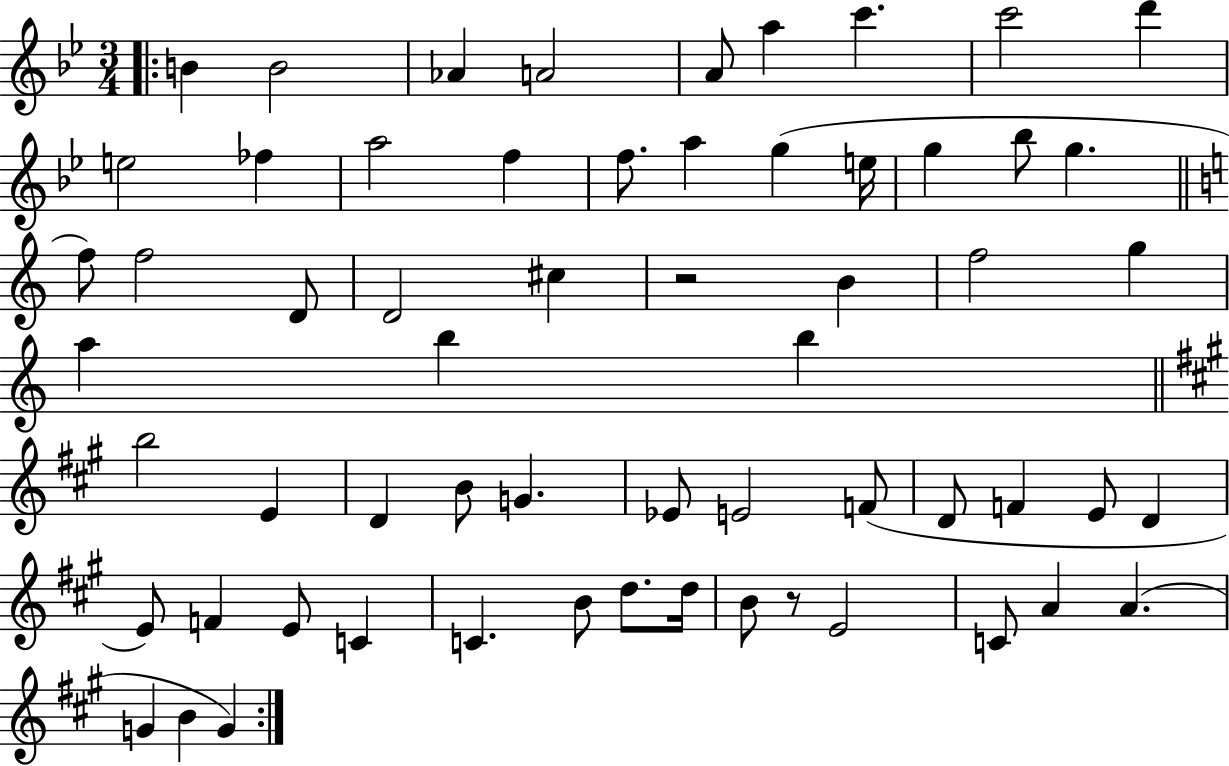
{
  \clef treble
  \numericTimeSignature
  \time 3/4
  \key bes \major
  \repeat volta 2 { \bar ".|:" b'4 b'2 | aes'4 a'2 | a'8 a''4 c'''4. | c'''2 d'''4 | \break e''2 fes''4 | a''2 f''4 | f''8. a''4 g''4( e''16 | g''4 bes''8 g''4. | \break \bar "||" \break \key c \major f''8) f''2 d'8 | d'2 cis''4 | r2 b'4 | f''2 g''4 | \break a''4 b''4 b''4 | \bar "||" \break \key a \major b''2 e'4 | d'4 b'8 g'4. | ees'8 e'2 f'8( | d'8 f'4 e'8 d'4 | \break e'8) f'4 e'8 c'4 | c'4. b'8 d''8. d''16 | b'8 r8 e'2 | c'8 a'4 a'4.( | \break g'4 b'4 g'4) | }
}